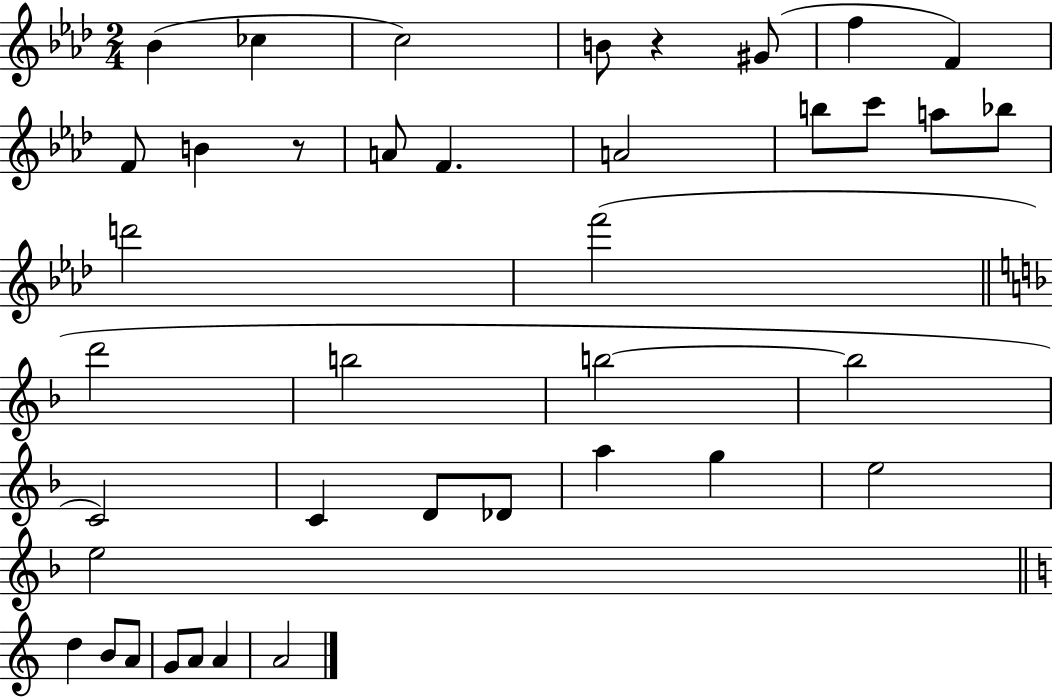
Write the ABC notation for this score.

X:1
T:
M:2/4
L:1/8
K:Ab
(B2 _c2 | c4) | =B z2 (^G | f2 F2) |
F =B2 z | =A F3 | =A4 | =b c' =a _b |
=d'4 | (f'4 ||
K:Dm
d'4 | =b4 | =b4- | =b4 |
C4) | C2 D _D | a2 g2 | e4 |
e4 ||
K:Am
d2 B A | G A A2 | A4 |]